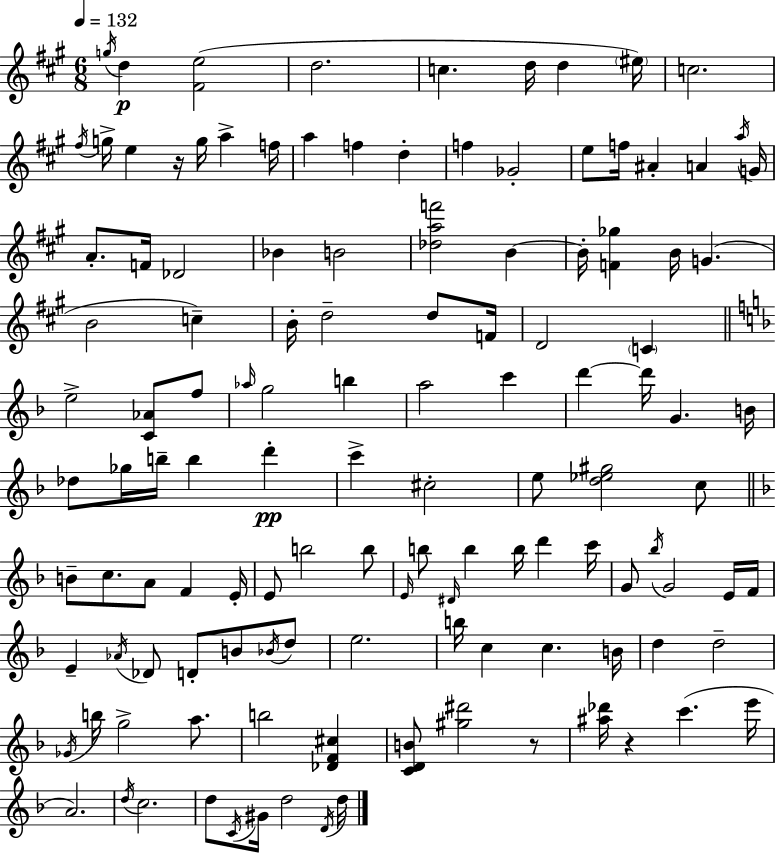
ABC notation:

X:1
T:
M:6/8
L:1/8
Q:1/4=132
K:A
{/=g/2} !p!d2 ([Fe]4 | d6 | =c3 d/2 d2 ^e/2) | =c6 |
{/f/2} !accent!=g/2 e2 z/2 =g/2 !accent!a2 =f/2 | a2 =f2 .d2 | =f2 ._G4 | e =f/2 .^A2 =A2 {/=a/2} =G/2 |
.A3/2 =F/2 _D4 | _B2 =B4 | [_da=f']4 B2- | .B/2 [=F_g]2 B/2 (=G3 |
B4 !tenuto!=c2) | .B/2 !tenuto!d4 d =F/2 | D4 =C2 ||
K:Dm
!accent!e4 [C_A] f | {_a/2} g4 =b2 | a4 c'2 | d'2- d'/2 G3 =B/2 |
_d _g/2 !tenuto!=b/2 =b2 !pp!.=d'2 | !accent!c'2 .^c4 | e [d_e^g]4 c ||
K:F
!tenuto!=B c3/2 A F2 .E/2 | E =b4 =b | {E/2} =b {^D/2} =b2 =b/2 =d'2 c'/2 | G {/b/2} G4 E/2 F/2 |
!tenuto!E2 {/_A/2} _D .=D =B {/_B/2} =d | e6 | =b/2 c2 c3 =B/2 | d2 !tenuto!d4 |
{/_G/2} =b/2 !accent!=g4 a3/2 | =b4 [_DF^c]2 | [CD=B] [^g^d']4 z | [^a_d']/2 z2 (c'3 e'/2 |
A6) | {/d/2} c6 | d {/C/2} ^G/2 d4 {/D/2} d/2 |]